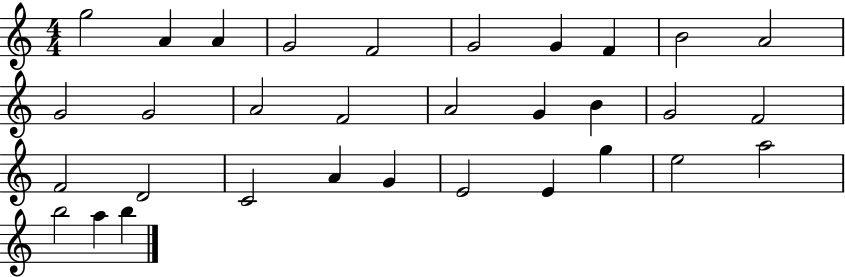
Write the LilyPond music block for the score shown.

{
  \clef treble
  \numericTimeSignature
  \time 4/4
  \key c \major
  g''2 a'4 a'4 | g'2 f'2 | g'2 g'4 f'4 | b'2 a'2 | \break g'2 g'2 | a'2 f'2 | a'2 g'4 b'4 | g'2 f'2 | \break f'2 d'2 | c'2 a'4 g'4 | e'2 e'4 g''4 | e''2 a''2 | \break b''2 a''4 b''4 | \bar "|."
}